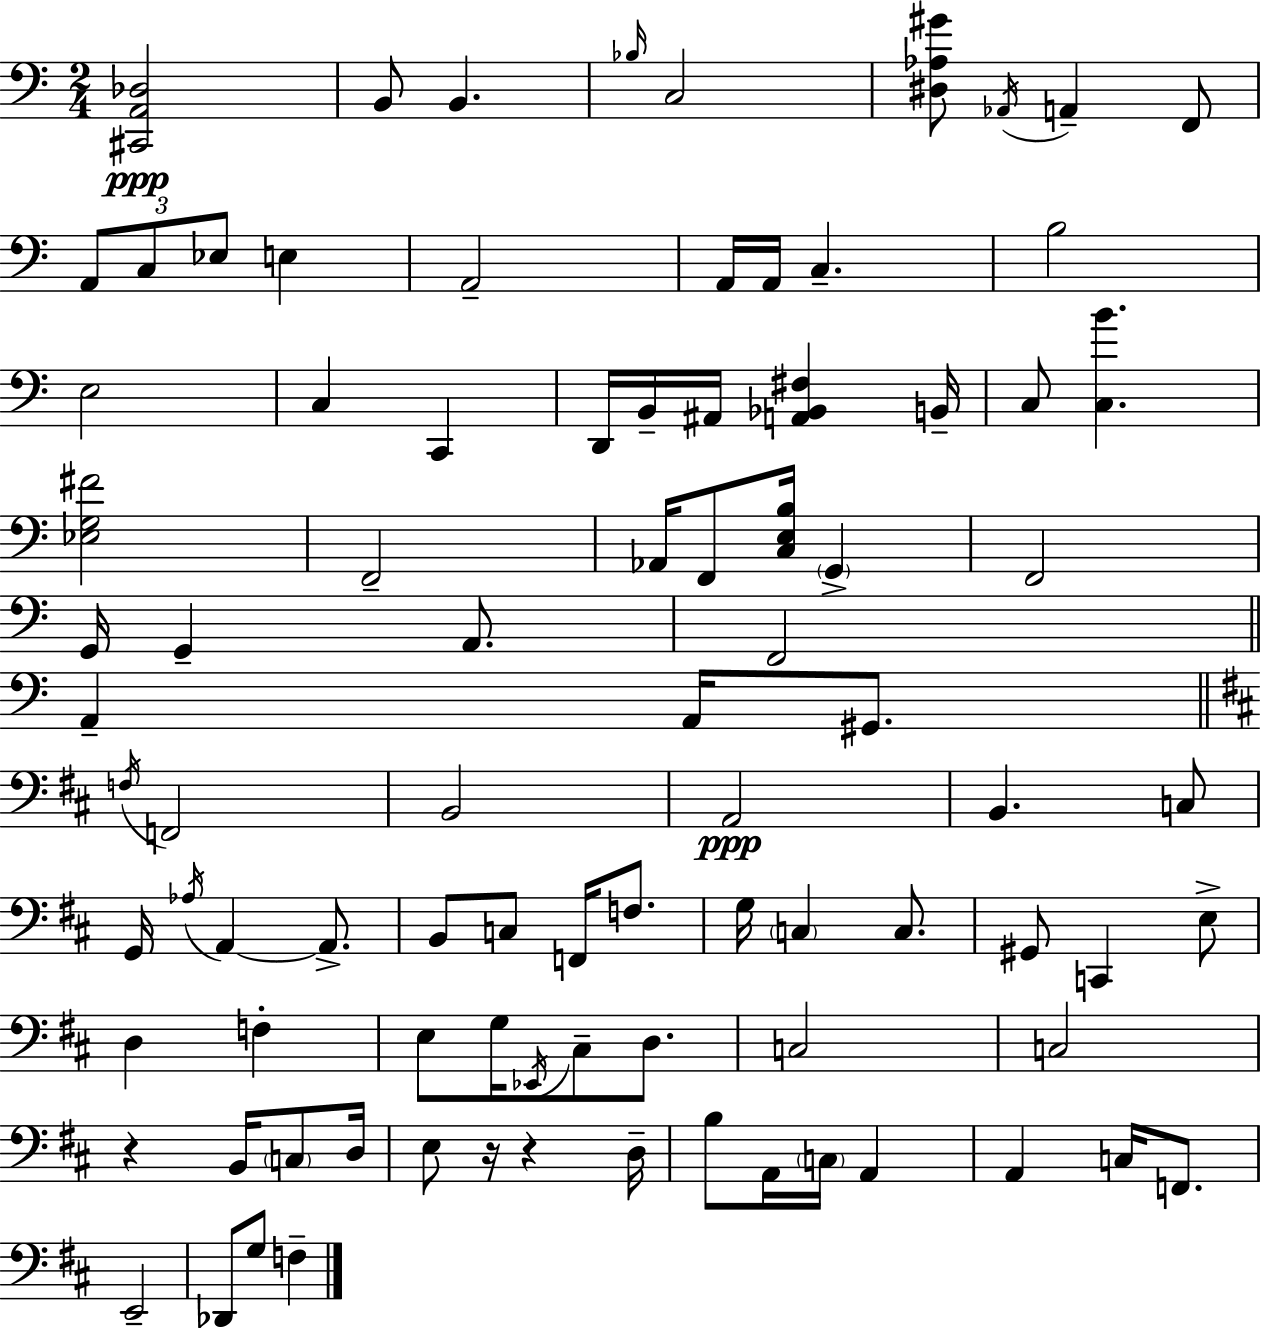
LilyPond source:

{
  \clef bass
  \numericTimeSignature
  \time 2/4
  \key a \minor
  <cis, a, des>2\ppp | b,8 b,4. | \grace { bes16 } c2 | <dis aes gis'>8 \acciaccatura { aes,16 } a,4-- f,8 | \break \tuplet 3/2 { a,8 c8 ees8 } e4 | a,2-- | a,16 a,16 c4.-- | b2 | \break e2 | c4 c,4 | d,16 b,16-- ais,16 <a, bes, fis>4 b,16-- | c8 <c b'>4. | \break <ees g fis'>2 | f,2-- | aes,16 f,8 <c e b>16 \parenthesize g,4-> | f,2 | \break g,16 g,4-- a,8. | f,2 | \bar "||" \break \key a \minor a,4-- a,16 gis,8. | \bar "||" \break \key d \major \acciaccatura { f16 } f,2 | b,2 | a,2\ppp | b,4. c8 | \break g,16 \acciaccatura { aes16 } a,4~ a,8.-> | b,8 c8 f,16 f8. | g16 \parenthesize c4 c8. | gis,8 c,4 e8-> | \break d4 f4-. | e8 g16 \acciaccatura { ees,16 } cis8-- d8. | c2 | c2 | \break r4 b,16 \parenthesize c8 d16 | e8 r16 r4 d16-- | b8 a,16 \parenthesize c16 a,4 | a,4 c16 f,8. | \break e,2-- | des,8 g8 f4-- | \bar "|."
}